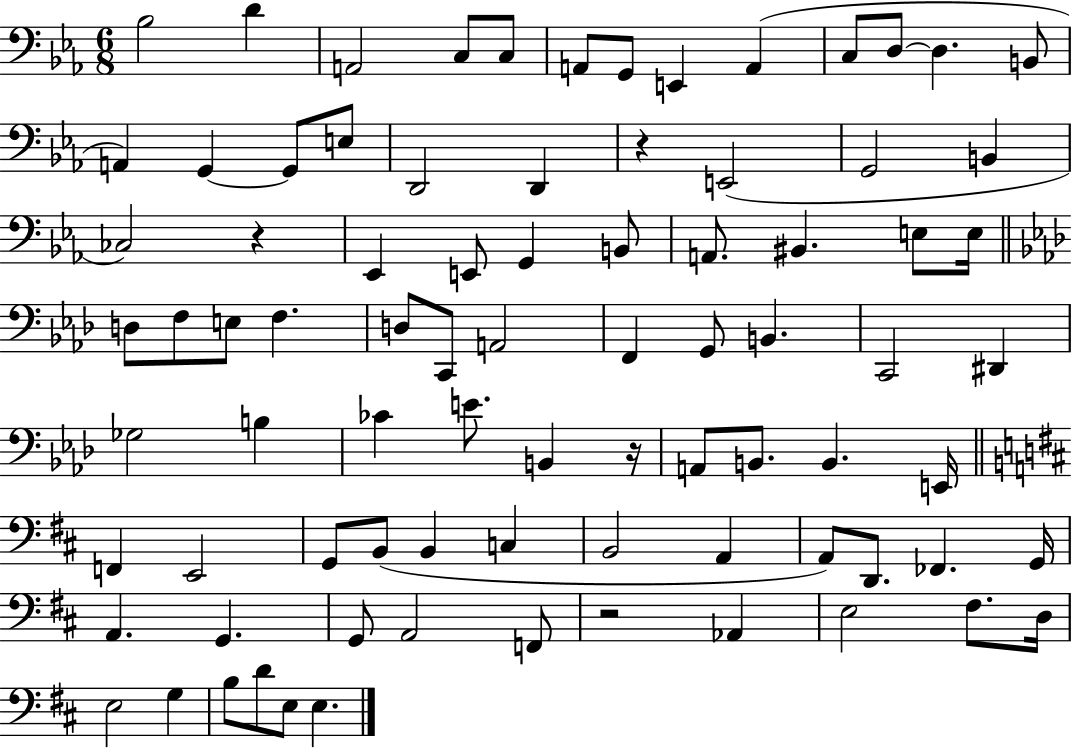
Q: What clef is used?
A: bass